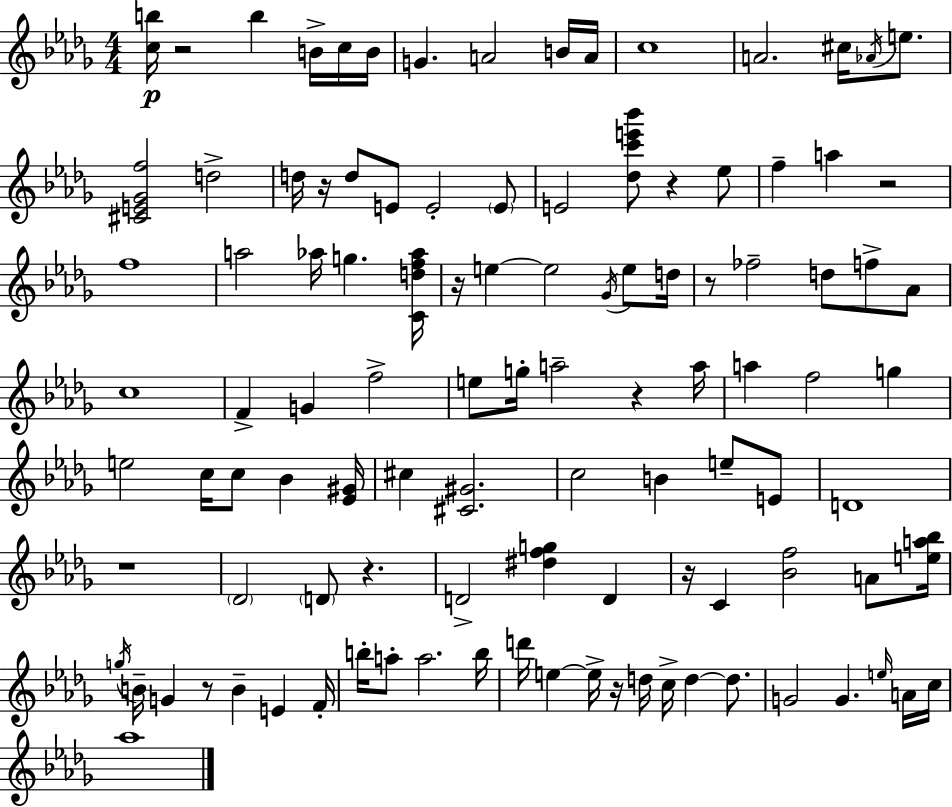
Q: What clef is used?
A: treble